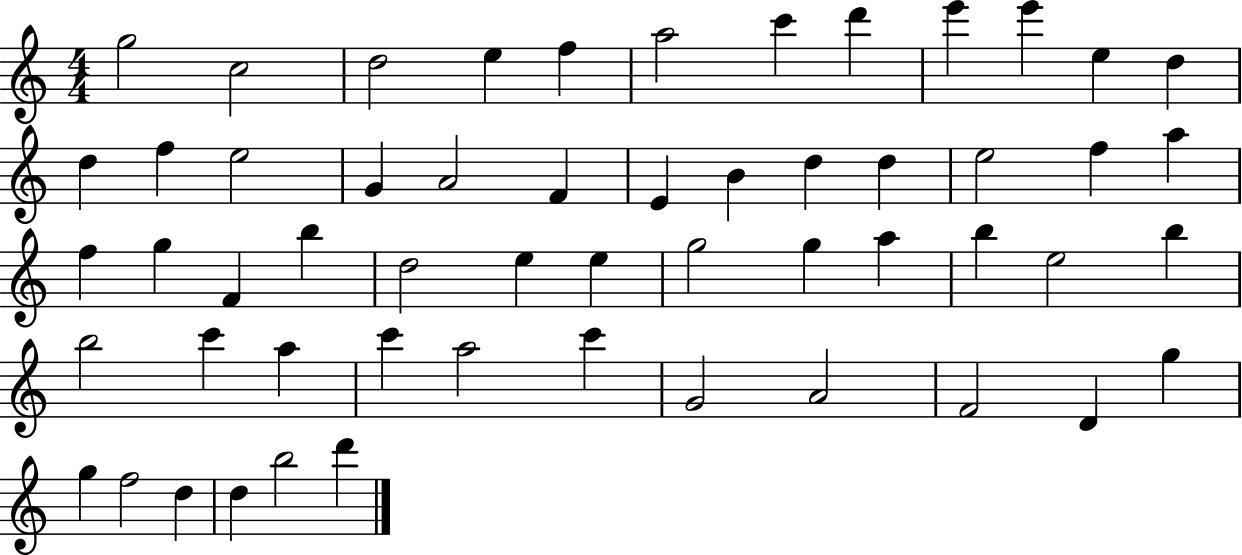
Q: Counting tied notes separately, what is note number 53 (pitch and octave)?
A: D5